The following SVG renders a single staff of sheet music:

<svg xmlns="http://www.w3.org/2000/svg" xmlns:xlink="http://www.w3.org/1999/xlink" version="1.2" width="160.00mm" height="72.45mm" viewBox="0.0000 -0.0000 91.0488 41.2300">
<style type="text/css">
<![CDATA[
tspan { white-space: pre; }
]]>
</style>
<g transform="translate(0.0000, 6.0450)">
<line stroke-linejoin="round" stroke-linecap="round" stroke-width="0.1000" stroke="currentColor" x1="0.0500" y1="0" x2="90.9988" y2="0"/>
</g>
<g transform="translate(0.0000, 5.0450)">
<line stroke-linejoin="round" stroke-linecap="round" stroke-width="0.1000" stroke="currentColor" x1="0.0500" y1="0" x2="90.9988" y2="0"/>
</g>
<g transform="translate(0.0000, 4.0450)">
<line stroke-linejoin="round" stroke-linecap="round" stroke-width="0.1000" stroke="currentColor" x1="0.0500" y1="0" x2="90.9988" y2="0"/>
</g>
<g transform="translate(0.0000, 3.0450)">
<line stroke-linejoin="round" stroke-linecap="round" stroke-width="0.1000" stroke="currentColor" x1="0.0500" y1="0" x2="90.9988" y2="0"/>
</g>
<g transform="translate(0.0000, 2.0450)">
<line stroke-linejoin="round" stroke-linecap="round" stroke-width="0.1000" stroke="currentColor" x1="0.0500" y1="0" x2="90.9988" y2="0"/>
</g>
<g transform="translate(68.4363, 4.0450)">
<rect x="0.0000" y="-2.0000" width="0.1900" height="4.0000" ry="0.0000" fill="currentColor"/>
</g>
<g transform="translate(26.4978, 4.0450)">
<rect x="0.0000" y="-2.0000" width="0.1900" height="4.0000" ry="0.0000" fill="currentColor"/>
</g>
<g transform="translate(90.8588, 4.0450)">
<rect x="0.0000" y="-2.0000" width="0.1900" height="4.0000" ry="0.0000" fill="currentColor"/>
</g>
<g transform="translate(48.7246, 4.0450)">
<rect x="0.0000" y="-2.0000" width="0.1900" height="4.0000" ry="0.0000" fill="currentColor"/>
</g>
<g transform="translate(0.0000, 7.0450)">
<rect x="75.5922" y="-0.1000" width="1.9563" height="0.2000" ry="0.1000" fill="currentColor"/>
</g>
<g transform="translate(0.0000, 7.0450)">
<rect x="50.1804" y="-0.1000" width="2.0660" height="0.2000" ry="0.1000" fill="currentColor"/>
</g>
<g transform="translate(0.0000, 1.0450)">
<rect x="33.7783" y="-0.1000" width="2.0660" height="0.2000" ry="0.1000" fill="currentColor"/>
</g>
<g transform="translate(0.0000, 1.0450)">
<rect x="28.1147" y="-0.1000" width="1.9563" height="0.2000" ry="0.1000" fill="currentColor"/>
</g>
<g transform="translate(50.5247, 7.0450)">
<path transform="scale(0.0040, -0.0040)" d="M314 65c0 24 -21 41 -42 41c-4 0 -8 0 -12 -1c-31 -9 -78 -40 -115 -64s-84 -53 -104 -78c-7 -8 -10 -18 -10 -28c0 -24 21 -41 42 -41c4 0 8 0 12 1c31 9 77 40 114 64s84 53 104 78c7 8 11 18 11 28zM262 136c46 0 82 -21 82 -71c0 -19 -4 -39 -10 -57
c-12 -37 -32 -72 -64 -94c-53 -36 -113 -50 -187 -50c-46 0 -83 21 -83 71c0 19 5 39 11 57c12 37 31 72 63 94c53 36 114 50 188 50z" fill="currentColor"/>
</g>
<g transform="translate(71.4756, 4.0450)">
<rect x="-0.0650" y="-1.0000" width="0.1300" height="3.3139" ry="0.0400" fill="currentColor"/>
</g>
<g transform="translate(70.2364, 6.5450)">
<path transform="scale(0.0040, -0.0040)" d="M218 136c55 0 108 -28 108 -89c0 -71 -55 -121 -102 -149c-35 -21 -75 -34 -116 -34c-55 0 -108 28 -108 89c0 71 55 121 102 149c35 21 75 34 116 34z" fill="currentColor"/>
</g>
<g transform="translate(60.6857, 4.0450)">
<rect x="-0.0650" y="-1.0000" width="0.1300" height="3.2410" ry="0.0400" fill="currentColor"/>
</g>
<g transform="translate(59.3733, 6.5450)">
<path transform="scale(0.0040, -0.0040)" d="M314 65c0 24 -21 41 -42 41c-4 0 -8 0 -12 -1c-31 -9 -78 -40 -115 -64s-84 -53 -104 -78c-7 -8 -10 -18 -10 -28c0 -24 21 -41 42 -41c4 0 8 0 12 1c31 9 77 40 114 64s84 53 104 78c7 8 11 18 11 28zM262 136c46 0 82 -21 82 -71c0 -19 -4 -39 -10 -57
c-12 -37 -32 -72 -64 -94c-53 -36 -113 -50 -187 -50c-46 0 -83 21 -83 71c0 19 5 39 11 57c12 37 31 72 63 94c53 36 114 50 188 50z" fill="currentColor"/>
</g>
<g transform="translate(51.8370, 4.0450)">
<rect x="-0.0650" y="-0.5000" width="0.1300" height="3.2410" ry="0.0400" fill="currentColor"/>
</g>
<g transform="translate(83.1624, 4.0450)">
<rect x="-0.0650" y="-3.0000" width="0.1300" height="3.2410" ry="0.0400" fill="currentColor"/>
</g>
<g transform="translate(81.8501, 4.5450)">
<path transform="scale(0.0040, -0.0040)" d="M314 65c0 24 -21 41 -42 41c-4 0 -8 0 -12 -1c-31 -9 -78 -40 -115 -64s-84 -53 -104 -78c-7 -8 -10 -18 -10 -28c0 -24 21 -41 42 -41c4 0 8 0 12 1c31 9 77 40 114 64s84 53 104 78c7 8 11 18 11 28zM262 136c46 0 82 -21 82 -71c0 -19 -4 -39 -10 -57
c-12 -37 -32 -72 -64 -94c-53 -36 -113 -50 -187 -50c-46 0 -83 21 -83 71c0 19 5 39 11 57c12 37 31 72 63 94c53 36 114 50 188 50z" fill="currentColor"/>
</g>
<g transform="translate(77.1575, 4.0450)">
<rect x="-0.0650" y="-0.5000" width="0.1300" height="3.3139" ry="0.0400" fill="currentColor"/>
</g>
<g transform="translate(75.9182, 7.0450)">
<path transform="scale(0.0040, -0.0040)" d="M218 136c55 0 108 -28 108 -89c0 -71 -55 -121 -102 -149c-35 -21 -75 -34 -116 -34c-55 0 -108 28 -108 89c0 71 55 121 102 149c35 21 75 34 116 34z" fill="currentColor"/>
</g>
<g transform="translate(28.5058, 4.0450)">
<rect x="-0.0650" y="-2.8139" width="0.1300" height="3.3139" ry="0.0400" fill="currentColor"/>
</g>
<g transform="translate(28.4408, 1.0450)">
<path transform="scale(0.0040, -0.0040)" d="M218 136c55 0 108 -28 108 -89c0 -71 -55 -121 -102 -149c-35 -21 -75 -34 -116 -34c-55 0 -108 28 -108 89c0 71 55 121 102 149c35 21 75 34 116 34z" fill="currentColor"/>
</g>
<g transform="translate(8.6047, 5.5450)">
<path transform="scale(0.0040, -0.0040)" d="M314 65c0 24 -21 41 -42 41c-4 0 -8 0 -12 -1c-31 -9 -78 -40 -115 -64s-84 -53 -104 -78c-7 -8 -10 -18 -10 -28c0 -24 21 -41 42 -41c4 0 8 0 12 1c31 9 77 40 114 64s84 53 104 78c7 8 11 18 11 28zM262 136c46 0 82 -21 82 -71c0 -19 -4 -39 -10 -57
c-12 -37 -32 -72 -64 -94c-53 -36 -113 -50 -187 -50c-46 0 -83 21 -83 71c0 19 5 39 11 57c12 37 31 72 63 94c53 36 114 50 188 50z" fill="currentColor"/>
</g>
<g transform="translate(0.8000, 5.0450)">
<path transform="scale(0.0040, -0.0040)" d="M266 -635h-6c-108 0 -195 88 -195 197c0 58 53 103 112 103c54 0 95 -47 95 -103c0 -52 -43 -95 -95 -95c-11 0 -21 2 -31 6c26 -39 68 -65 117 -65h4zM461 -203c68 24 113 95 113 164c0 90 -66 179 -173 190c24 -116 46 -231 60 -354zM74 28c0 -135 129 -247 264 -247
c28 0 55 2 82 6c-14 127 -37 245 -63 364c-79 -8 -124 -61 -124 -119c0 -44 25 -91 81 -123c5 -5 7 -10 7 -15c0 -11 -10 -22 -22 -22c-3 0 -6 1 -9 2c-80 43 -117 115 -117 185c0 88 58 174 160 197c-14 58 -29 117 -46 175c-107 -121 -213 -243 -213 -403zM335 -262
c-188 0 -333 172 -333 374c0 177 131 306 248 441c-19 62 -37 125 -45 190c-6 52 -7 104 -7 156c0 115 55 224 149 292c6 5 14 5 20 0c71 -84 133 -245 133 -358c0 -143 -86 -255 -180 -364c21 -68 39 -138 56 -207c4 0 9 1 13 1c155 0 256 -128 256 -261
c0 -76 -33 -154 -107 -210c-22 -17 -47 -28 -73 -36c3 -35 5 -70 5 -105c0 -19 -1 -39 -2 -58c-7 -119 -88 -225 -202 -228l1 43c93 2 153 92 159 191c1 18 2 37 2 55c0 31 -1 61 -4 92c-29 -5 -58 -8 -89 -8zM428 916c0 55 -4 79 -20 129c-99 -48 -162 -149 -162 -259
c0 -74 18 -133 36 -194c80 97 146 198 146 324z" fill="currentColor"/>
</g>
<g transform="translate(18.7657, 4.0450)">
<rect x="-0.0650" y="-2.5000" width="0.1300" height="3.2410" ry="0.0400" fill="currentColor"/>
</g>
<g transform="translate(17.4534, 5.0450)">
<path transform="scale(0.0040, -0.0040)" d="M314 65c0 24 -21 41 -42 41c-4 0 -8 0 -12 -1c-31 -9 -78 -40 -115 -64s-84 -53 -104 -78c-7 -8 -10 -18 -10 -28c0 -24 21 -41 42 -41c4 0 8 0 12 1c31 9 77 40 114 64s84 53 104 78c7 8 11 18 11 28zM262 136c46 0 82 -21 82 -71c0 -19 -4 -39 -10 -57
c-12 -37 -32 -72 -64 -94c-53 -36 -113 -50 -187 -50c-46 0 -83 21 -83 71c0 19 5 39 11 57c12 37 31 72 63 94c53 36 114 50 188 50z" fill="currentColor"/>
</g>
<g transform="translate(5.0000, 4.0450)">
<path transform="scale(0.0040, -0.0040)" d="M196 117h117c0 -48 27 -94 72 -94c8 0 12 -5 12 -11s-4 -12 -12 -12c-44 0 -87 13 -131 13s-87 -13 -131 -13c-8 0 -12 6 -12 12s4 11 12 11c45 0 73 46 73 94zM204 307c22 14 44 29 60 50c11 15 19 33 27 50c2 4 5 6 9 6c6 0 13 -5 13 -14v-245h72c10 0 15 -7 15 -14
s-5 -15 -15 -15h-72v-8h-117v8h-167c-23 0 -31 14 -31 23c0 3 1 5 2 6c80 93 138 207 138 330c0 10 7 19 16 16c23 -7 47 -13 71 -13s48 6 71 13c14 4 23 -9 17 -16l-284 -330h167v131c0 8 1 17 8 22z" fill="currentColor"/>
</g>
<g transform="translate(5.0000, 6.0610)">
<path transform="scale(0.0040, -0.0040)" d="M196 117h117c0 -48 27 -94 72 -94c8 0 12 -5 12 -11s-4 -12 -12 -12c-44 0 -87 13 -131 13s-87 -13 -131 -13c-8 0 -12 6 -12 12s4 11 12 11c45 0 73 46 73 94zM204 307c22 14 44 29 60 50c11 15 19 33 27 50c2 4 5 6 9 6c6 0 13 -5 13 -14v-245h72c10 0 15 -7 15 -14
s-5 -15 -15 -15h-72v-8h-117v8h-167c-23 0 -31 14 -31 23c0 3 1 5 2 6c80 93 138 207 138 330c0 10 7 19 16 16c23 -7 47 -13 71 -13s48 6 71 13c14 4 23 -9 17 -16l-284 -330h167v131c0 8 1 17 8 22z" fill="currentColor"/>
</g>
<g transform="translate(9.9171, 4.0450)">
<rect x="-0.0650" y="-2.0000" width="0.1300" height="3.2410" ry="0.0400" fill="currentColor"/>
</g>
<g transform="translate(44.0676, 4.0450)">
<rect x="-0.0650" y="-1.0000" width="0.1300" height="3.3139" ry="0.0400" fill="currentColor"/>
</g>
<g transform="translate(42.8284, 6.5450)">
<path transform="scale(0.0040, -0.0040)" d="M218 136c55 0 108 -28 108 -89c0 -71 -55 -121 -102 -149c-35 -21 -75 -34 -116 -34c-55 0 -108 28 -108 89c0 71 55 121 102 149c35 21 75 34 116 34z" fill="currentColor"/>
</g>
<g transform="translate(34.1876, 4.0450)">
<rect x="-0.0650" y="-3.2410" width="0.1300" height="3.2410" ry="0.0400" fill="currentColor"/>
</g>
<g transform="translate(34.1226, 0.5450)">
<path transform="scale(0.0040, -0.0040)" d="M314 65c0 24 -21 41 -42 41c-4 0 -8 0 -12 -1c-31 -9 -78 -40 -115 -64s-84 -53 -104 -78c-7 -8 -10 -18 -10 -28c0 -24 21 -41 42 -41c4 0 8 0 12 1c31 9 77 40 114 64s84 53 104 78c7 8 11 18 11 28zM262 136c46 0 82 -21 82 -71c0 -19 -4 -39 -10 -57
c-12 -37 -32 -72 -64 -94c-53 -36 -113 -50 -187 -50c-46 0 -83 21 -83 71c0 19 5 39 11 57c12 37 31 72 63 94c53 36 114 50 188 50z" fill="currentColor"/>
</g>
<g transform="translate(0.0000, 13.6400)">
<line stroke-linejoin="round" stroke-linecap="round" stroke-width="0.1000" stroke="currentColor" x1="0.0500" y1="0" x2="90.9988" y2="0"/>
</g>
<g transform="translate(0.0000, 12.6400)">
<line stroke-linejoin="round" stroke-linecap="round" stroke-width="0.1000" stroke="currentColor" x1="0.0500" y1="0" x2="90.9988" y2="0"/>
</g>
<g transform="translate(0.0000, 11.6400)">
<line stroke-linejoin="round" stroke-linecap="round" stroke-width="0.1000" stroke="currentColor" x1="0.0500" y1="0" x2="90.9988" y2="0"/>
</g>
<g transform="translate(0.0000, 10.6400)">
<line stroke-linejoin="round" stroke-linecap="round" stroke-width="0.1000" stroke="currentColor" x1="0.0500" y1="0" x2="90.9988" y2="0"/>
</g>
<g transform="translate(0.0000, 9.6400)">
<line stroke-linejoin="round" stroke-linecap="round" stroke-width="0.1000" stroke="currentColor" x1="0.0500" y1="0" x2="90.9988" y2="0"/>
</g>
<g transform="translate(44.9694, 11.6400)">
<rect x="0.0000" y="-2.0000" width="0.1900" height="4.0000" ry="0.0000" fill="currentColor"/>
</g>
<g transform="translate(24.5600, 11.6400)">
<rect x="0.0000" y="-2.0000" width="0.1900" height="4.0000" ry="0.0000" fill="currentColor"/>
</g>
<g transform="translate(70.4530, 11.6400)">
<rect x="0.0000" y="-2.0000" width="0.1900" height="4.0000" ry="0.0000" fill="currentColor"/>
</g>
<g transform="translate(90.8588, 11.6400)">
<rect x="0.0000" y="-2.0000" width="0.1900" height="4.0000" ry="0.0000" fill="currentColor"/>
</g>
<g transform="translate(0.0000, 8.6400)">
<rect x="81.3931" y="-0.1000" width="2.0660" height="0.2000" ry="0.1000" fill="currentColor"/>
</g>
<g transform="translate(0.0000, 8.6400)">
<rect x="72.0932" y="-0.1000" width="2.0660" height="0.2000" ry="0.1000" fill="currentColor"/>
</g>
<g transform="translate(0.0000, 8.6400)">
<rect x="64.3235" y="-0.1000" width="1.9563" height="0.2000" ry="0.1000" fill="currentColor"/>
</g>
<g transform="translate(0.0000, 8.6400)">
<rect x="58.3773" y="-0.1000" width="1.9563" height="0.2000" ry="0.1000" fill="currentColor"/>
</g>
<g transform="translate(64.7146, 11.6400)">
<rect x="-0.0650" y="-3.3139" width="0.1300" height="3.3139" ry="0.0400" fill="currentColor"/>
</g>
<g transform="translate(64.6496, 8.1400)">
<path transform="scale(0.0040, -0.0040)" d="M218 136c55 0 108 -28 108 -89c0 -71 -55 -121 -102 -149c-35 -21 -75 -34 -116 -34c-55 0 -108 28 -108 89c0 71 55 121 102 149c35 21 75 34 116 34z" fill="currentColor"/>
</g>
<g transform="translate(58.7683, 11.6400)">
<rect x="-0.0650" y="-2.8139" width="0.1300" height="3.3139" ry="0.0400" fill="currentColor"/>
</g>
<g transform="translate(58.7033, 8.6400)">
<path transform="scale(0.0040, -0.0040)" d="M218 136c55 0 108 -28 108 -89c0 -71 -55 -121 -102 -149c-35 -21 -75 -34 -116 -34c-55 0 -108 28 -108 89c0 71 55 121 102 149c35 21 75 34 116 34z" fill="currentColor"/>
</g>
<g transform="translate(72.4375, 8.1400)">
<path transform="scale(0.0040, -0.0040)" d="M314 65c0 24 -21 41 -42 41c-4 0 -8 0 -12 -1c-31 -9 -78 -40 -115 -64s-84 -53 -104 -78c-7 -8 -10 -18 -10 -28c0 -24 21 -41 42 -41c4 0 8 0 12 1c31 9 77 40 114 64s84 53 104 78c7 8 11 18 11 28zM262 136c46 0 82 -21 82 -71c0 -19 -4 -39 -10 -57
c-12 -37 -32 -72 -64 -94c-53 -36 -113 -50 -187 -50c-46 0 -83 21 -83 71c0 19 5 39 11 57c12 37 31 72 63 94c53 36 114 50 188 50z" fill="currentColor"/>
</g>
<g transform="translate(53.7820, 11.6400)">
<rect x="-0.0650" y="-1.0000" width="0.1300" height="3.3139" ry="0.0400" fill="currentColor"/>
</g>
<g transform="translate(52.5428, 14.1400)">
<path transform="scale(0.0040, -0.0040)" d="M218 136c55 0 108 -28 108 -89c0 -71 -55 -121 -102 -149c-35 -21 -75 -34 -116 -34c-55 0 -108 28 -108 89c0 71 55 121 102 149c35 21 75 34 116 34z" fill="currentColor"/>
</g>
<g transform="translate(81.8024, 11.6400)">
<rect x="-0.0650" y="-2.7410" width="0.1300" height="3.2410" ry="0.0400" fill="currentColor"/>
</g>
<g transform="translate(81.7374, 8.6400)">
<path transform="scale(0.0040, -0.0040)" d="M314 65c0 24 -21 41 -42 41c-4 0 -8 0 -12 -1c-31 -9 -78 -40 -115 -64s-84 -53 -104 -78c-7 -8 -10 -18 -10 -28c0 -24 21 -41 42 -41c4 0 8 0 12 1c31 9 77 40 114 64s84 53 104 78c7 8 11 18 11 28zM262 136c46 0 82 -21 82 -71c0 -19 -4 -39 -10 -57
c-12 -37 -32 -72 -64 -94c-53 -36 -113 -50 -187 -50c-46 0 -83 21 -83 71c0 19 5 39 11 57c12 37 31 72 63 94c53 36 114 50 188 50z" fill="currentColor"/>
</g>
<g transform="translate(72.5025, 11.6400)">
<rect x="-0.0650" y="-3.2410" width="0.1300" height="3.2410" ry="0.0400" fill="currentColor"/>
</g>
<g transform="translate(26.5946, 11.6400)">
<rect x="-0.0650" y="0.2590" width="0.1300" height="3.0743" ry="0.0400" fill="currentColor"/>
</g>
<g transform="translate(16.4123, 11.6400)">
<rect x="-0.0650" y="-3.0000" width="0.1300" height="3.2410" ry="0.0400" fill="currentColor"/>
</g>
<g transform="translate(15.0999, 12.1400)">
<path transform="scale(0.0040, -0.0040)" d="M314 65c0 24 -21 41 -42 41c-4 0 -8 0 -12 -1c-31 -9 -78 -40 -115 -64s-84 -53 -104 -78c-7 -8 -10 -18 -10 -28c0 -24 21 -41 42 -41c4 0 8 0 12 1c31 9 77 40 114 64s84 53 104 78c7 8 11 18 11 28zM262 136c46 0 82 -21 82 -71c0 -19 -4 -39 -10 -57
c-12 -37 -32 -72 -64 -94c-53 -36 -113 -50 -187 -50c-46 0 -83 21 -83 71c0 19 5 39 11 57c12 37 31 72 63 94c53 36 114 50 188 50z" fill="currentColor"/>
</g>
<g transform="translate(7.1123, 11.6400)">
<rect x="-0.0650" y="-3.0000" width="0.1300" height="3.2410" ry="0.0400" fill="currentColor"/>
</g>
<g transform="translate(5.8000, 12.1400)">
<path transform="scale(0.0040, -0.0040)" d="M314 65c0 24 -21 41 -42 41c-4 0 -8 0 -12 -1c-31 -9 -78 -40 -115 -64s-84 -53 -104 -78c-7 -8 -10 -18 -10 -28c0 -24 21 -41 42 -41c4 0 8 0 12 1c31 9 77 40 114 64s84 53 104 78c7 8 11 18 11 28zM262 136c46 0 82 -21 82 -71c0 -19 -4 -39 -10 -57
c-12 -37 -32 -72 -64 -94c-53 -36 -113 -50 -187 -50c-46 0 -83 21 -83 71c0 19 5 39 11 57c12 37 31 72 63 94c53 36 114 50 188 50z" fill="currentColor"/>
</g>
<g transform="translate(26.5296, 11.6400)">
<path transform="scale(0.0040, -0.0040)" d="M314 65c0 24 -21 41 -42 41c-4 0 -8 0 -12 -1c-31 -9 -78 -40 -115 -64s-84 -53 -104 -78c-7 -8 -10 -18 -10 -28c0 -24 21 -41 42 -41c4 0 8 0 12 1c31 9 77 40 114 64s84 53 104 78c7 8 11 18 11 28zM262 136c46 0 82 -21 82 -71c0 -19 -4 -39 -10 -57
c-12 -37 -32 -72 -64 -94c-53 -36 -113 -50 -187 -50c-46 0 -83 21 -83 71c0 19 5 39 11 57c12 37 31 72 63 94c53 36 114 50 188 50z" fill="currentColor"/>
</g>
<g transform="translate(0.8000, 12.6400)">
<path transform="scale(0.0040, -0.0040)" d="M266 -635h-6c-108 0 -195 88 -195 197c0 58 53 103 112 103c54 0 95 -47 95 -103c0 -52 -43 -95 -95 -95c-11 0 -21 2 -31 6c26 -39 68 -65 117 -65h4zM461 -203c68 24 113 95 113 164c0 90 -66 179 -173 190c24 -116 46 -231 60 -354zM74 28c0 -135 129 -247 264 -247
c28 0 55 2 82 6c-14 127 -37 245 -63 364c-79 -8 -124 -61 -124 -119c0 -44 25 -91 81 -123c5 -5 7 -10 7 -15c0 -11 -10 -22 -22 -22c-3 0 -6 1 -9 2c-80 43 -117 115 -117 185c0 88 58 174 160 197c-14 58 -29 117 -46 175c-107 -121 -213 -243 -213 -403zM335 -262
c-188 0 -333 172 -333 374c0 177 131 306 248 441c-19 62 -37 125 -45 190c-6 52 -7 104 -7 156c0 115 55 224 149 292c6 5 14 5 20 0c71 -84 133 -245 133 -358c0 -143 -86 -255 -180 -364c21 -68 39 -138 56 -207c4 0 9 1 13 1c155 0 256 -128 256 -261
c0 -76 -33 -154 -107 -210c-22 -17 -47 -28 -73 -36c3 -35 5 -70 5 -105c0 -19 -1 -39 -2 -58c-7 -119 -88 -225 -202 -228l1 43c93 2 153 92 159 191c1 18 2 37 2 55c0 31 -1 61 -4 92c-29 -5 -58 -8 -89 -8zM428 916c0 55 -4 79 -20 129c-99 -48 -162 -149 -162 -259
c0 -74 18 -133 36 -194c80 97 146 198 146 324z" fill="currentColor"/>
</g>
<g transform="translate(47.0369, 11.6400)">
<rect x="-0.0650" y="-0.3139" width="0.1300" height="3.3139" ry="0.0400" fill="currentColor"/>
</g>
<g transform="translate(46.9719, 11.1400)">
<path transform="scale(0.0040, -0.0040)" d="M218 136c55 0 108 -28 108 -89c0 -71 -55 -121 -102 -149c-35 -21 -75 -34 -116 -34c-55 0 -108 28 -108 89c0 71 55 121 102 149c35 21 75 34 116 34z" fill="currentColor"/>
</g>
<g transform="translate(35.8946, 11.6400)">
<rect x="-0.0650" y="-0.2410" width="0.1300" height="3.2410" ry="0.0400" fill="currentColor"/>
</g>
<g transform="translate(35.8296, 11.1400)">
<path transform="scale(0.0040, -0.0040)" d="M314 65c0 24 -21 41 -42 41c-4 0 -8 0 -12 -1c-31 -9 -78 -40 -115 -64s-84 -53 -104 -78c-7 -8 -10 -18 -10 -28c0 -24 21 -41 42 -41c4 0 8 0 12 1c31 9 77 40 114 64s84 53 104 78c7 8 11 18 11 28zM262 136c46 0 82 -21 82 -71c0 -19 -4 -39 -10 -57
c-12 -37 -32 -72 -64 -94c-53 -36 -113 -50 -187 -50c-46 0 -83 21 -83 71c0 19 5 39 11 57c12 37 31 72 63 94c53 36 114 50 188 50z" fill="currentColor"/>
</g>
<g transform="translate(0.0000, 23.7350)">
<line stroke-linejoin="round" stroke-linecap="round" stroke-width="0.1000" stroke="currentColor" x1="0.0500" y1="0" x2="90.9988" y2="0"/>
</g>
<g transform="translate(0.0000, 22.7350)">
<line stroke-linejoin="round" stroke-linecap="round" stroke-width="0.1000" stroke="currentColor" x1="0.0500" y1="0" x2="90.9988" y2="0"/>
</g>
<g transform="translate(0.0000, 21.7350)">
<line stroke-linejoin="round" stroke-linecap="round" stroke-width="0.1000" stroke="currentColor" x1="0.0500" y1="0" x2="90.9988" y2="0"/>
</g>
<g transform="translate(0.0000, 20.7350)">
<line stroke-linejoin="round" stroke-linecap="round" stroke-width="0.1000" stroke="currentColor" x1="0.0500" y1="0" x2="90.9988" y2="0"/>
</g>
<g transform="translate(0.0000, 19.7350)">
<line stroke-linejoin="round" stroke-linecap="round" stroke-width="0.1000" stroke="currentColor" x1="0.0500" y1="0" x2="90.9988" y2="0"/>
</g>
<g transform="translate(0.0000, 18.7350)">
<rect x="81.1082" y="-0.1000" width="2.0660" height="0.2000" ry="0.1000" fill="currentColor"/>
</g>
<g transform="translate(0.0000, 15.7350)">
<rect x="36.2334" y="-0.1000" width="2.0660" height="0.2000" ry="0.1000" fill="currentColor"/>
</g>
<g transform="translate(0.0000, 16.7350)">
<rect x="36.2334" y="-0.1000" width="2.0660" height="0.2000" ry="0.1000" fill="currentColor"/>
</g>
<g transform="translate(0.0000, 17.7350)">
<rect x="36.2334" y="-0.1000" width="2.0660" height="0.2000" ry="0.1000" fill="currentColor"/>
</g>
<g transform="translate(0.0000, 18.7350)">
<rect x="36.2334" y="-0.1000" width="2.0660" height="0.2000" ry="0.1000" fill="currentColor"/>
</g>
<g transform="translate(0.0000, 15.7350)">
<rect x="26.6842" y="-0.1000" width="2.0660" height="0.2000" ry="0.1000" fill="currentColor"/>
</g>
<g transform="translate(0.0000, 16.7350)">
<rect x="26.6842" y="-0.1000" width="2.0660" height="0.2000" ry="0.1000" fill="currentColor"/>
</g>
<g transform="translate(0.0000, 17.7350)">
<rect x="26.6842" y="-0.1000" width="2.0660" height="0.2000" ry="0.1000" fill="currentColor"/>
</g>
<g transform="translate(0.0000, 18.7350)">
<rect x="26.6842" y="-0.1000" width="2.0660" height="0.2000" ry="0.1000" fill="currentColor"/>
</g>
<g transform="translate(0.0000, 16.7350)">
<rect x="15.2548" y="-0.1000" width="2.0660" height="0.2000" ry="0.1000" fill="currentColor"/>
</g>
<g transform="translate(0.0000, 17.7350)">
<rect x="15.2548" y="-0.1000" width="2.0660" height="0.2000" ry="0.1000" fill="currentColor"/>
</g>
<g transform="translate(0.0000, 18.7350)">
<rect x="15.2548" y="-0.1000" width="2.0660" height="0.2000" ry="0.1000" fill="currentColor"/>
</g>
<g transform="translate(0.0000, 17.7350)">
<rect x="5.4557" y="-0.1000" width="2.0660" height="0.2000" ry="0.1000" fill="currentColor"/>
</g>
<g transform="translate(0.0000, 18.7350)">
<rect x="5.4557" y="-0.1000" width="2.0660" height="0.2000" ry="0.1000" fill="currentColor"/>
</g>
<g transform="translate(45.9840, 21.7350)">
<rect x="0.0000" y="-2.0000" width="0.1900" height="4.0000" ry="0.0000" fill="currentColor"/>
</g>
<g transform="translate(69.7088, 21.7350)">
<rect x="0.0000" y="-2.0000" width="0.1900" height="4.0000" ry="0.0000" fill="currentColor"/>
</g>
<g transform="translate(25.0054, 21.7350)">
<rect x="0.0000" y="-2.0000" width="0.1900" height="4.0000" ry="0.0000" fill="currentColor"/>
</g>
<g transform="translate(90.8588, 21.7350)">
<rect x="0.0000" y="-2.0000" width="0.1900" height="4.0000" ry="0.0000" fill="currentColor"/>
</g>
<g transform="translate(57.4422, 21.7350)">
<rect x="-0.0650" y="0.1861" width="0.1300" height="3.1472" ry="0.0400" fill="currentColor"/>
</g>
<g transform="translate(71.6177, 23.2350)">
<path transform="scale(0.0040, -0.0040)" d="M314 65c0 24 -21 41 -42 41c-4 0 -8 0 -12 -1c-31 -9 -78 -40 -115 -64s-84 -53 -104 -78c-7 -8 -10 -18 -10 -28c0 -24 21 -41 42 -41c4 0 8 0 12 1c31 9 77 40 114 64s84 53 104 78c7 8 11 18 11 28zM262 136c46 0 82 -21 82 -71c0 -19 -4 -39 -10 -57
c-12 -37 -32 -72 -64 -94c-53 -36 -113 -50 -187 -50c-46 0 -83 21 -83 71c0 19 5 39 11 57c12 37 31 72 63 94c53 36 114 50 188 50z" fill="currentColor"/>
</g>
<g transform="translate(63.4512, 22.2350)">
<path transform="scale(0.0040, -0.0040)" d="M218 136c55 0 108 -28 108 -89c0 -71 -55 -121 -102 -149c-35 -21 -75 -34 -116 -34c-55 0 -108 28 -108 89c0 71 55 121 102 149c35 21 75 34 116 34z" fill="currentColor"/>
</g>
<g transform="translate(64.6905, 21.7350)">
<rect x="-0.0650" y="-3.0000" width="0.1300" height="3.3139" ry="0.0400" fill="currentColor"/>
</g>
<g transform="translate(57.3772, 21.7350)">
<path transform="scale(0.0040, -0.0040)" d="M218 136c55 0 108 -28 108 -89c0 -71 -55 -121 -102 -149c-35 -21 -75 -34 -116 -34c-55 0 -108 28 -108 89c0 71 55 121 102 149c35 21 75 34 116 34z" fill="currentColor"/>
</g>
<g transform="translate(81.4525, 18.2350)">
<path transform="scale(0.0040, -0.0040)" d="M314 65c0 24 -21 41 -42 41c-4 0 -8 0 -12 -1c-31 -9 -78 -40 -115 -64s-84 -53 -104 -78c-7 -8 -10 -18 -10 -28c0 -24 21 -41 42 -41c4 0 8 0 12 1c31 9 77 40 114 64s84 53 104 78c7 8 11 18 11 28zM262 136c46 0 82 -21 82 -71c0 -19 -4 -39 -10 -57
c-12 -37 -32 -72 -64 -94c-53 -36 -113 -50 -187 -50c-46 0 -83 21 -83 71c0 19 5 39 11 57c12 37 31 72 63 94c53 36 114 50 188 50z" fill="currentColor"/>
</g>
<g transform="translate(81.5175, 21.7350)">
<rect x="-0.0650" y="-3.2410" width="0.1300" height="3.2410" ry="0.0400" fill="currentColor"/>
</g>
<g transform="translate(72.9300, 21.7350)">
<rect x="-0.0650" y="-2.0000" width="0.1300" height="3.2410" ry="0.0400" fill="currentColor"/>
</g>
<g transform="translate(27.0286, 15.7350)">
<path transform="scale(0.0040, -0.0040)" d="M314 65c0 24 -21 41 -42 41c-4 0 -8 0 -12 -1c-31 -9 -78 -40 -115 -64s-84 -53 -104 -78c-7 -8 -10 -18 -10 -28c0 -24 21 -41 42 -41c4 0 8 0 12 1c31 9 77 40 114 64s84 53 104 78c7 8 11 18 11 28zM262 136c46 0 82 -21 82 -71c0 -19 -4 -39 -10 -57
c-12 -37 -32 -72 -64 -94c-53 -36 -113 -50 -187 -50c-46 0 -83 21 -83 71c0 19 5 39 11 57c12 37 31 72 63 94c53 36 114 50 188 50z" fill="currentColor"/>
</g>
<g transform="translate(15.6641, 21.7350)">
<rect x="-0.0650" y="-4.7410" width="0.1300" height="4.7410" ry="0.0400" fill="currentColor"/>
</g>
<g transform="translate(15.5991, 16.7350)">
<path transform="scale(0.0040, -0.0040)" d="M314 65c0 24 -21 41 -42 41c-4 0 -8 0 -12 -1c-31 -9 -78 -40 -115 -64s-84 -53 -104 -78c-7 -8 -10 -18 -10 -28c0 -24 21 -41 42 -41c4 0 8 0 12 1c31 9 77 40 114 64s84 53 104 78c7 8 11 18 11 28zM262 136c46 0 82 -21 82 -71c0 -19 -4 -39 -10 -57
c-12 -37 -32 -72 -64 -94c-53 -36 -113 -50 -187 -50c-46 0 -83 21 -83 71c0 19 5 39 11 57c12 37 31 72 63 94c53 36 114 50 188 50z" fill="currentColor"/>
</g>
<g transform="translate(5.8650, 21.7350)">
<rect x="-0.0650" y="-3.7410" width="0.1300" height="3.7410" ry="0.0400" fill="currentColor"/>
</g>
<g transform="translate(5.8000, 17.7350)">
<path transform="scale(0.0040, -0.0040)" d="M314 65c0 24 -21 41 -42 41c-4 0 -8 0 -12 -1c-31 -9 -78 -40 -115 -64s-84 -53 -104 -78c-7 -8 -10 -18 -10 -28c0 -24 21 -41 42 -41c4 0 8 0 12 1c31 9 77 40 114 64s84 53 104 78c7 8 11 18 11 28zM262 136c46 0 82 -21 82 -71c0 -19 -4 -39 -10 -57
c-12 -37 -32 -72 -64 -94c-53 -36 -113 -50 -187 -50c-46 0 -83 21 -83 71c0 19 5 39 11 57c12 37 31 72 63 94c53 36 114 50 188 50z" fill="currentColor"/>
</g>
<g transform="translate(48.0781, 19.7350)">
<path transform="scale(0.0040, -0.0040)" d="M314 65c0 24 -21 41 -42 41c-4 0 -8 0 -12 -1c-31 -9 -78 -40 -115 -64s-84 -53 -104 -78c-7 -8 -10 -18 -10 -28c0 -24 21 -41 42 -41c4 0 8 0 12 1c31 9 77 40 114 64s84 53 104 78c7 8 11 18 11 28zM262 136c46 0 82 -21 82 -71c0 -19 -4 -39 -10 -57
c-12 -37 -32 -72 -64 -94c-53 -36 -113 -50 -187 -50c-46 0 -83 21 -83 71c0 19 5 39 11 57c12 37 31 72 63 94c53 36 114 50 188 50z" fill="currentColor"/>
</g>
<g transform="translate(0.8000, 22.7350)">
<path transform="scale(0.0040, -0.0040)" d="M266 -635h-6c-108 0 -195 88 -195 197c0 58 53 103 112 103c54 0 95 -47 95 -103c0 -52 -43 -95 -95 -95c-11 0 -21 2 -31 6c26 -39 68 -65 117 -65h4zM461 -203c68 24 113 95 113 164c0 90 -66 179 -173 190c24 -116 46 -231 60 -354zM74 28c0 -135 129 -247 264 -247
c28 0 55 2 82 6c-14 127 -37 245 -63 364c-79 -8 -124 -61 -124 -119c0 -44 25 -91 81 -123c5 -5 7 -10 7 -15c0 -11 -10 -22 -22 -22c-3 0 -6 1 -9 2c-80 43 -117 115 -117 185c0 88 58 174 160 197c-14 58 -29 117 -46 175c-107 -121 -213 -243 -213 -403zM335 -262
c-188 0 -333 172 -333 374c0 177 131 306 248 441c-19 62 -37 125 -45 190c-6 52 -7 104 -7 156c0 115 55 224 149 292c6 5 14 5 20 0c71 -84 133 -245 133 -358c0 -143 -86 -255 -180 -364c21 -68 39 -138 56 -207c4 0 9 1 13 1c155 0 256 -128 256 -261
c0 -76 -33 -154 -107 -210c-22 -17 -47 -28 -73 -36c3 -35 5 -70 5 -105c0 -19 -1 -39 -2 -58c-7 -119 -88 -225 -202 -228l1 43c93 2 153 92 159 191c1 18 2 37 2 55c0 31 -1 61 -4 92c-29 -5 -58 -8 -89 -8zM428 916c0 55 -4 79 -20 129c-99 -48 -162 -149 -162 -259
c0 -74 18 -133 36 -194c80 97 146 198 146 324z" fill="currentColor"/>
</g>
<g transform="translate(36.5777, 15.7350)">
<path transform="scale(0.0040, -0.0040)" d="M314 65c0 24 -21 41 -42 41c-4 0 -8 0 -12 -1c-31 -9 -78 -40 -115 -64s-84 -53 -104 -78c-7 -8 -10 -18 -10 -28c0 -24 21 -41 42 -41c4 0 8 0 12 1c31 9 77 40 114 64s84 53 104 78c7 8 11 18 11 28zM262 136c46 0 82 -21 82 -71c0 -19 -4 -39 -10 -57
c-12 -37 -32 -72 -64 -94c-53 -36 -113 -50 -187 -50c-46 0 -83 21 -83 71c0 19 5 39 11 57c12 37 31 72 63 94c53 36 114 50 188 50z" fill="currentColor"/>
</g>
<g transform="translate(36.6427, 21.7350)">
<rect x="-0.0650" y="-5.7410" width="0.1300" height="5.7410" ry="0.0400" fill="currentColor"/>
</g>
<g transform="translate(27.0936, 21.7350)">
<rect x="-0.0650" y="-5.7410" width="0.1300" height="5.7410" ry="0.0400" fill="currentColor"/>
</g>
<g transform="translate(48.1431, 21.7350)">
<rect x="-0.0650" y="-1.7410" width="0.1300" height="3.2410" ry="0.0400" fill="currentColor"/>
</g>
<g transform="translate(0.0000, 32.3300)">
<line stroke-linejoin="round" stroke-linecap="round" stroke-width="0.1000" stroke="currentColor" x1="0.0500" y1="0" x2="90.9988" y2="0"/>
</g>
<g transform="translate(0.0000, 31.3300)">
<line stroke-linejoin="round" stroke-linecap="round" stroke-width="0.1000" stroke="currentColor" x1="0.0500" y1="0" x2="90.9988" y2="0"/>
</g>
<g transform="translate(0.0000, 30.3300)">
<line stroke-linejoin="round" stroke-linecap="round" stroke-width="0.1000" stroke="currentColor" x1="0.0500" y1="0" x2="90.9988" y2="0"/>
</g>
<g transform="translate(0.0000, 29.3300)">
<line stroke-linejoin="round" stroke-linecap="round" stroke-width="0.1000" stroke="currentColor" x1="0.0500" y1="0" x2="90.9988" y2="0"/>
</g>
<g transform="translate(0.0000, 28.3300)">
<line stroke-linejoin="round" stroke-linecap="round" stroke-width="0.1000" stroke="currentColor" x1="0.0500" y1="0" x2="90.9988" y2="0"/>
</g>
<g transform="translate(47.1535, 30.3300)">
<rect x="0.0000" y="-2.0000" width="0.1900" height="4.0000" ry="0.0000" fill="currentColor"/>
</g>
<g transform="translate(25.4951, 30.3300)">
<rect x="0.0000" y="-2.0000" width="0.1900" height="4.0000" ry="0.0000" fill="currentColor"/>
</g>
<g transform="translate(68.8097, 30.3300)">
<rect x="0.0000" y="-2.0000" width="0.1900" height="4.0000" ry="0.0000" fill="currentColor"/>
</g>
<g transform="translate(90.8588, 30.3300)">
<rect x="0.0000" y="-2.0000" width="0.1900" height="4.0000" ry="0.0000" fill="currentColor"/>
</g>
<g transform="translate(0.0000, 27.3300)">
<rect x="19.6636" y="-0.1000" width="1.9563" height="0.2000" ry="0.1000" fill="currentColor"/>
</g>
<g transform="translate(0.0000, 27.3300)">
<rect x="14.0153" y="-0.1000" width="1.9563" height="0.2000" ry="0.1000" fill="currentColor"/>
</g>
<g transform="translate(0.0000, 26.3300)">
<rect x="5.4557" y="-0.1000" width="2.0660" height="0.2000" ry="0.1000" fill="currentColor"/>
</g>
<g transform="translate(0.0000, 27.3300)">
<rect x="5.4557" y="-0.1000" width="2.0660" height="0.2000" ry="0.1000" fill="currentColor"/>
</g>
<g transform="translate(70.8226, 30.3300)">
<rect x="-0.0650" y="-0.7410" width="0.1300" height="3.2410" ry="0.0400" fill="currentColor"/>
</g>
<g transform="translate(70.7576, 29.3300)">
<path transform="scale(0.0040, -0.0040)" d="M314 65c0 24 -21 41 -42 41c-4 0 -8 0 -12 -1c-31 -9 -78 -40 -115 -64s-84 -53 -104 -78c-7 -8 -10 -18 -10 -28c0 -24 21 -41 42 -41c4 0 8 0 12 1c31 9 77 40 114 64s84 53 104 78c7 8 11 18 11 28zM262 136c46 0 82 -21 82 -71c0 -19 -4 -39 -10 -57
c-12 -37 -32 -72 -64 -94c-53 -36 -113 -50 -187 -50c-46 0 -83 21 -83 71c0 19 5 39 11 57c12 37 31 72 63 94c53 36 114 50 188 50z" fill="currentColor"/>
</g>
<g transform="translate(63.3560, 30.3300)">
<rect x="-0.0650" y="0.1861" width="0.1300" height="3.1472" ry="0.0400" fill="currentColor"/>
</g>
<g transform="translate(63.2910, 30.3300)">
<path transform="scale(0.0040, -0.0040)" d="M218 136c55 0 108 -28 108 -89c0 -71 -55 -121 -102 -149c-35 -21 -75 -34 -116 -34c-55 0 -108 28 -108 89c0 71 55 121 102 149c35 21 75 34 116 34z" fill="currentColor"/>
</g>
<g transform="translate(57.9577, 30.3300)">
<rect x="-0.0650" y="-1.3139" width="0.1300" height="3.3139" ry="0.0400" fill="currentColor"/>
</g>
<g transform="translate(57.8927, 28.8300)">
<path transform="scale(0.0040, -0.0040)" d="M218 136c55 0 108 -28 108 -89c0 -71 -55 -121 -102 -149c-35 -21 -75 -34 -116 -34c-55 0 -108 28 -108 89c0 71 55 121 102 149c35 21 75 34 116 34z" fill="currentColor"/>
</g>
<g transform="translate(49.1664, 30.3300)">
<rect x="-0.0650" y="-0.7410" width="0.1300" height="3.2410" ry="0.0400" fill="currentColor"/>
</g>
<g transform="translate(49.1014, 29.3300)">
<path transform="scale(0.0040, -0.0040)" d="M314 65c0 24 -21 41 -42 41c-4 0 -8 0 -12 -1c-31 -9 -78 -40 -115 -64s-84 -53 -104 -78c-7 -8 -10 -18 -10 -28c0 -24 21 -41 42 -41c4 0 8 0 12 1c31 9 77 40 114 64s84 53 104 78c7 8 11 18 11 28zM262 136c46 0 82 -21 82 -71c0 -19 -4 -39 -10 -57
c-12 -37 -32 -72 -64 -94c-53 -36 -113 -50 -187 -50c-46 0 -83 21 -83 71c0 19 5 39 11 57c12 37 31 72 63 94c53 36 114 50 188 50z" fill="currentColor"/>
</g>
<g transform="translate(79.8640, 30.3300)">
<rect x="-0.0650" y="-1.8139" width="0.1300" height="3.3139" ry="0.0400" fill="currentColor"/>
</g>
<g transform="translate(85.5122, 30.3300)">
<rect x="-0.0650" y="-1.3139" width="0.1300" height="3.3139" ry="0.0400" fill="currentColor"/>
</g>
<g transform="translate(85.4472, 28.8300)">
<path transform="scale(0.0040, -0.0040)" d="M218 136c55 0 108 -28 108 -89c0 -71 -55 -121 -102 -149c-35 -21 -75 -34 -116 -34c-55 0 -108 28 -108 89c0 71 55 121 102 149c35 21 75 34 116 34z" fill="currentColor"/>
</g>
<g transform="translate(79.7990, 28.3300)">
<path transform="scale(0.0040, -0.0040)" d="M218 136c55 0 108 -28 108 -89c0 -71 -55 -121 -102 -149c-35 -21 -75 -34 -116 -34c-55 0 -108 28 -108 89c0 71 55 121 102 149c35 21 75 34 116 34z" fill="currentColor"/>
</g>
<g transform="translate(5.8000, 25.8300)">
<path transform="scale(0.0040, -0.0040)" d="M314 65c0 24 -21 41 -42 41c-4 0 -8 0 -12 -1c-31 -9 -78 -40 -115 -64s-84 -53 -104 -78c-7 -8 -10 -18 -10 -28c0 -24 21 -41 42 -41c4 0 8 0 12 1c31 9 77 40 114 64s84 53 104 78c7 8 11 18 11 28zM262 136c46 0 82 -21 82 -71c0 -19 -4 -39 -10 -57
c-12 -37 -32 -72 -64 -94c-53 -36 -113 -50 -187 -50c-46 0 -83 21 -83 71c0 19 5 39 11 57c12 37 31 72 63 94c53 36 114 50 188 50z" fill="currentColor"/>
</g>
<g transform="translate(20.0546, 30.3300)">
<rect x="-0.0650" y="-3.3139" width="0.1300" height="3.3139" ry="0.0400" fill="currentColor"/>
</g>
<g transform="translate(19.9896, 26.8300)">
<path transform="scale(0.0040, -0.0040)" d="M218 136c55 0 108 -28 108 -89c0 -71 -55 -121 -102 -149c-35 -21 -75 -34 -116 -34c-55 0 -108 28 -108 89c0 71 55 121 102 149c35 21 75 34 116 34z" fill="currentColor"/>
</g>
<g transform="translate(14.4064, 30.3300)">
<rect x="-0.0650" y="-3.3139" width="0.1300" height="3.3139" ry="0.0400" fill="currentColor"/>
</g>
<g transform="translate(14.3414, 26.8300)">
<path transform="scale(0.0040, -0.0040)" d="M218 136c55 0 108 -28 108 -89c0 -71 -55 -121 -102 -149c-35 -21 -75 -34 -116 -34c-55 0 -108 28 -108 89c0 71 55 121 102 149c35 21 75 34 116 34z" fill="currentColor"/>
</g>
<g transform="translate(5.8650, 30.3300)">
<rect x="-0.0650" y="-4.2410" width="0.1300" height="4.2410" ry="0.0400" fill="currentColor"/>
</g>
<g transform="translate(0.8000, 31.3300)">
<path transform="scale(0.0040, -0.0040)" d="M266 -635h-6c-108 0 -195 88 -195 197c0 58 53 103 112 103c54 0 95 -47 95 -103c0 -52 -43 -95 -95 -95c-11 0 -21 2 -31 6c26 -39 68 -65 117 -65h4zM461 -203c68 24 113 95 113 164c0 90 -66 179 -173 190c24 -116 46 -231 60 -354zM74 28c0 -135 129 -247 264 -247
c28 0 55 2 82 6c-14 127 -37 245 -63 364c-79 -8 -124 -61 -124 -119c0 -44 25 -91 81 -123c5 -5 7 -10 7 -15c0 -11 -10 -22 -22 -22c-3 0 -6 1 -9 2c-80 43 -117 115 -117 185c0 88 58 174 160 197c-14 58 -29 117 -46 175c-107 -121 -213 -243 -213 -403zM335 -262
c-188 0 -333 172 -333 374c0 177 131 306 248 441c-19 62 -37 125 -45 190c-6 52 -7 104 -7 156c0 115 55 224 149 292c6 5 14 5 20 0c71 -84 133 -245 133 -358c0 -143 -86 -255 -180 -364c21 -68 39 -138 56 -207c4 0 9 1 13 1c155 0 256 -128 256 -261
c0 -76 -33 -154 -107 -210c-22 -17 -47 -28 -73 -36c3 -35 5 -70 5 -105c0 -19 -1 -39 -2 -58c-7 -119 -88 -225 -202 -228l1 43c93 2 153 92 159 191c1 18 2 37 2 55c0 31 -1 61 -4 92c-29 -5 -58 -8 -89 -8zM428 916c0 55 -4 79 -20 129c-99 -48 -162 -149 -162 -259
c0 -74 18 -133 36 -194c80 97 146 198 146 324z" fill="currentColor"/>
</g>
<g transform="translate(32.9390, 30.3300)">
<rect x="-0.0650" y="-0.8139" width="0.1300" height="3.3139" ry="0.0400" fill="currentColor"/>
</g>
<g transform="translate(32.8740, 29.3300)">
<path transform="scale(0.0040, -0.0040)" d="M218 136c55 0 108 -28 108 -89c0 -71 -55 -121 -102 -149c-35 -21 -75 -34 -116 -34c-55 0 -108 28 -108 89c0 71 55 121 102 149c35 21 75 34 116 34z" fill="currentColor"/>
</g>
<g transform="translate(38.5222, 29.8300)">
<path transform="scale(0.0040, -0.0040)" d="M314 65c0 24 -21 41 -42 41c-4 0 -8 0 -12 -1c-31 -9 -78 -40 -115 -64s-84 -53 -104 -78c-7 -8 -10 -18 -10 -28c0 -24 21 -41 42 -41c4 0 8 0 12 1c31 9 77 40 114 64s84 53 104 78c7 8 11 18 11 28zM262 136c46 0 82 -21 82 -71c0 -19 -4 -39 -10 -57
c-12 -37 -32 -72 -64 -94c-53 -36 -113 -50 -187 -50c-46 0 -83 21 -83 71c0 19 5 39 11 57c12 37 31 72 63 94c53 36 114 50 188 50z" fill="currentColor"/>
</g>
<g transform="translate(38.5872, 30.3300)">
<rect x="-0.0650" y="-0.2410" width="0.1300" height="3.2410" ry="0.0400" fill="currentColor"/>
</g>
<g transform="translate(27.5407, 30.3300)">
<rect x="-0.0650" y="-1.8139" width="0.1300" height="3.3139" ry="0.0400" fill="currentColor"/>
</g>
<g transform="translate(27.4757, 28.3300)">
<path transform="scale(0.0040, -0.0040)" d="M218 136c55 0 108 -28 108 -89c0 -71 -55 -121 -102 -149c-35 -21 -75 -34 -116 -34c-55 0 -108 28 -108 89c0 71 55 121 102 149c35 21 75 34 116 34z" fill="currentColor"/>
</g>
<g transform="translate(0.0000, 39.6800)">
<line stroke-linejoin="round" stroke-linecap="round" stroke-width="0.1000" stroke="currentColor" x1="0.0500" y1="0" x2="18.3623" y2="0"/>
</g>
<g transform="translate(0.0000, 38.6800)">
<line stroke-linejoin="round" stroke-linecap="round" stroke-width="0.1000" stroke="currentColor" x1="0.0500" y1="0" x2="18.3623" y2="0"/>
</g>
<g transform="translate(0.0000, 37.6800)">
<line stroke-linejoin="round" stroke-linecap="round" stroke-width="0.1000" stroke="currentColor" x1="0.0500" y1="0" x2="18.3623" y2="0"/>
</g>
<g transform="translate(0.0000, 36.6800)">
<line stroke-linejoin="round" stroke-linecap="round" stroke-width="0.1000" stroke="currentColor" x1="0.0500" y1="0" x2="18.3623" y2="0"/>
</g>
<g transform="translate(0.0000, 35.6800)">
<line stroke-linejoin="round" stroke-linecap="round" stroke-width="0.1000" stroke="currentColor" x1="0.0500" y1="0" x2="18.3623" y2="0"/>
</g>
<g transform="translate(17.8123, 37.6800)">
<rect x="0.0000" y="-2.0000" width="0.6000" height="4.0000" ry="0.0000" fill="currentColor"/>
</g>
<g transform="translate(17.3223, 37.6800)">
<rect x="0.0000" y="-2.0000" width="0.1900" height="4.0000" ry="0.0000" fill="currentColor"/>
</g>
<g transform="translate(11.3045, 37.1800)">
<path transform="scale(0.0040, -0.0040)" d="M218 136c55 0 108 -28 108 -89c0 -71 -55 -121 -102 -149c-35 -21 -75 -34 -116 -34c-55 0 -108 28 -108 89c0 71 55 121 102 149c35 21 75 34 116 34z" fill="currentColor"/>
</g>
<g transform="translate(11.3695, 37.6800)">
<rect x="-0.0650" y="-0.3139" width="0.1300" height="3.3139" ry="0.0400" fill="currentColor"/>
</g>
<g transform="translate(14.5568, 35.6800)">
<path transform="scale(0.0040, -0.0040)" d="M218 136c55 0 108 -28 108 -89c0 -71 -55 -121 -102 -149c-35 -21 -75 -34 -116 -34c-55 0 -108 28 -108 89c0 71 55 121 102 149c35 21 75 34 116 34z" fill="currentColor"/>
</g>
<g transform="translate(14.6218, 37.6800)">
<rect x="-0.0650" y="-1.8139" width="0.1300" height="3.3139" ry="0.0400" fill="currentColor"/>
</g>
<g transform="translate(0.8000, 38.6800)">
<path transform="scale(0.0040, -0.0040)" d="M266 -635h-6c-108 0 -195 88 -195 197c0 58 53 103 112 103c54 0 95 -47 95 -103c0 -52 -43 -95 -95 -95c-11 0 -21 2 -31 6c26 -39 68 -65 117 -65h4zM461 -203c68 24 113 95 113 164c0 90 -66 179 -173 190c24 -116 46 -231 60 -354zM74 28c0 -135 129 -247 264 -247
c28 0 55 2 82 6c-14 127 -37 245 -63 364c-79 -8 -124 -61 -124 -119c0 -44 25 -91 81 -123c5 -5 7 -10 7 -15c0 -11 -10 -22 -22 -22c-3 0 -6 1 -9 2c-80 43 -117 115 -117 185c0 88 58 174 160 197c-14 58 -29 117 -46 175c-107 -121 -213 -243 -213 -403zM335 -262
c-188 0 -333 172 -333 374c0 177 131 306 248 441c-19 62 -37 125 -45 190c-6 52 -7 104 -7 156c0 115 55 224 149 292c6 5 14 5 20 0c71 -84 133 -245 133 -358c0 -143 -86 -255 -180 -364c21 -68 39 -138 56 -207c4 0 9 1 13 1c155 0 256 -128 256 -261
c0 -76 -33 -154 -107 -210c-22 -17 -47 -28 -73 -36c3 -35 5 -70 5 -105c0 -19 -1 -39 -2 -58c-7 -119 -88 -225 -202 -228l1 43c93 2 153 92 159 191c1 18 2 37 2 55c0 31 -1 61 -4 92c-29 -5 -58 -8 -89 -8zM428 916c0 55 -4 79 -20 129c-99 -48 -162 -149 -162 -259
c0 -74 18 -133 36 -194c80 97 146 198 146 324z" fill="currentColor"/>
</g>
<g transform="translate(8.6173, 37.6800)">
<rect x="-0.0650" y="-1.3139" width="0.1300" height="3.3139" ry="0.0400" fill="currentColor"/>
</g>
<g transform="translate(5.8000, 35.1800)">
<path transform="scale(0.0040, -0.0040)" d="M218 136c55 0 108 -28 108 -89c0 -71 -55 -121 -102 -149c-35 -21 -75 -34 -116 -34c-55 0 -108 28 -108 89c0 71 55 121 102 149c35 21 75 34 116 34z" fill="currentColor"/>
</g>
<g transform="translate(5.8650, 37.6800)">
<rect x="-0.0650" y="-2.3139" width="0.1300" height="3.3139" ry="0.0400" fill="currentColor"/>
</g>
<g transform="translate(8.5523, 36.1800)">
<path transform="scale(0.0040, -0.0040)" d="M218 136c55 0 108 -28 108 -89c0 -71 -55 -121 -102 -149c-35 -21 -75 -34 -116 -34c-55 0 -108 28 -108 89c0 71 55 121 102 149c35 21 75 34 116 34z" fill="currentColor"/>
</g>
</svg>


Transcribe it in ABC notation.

X:1
T:
M:4/4
L:1/8
K:C
F4 G4 | a2 b4 D2 | C4 D4 | D2 C2 A4 |
A4 A4 | B4 c4 | c2 D2 a2 b2 | b4 a4 |
c'4 e'4 | g'4 g'4 | f4 B2 A2 | F4 b4 |
d'4 b2 b2 | f2 d2 c4 | d4 e2 B2 | d4 f2 e2 |
g2 e2 c2 f2 |]